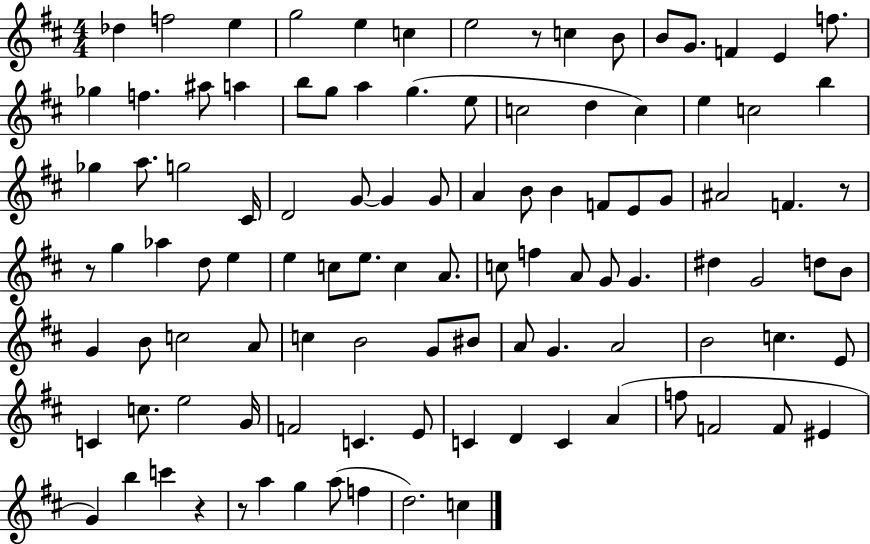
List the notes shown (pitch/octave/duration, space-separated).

Db5/q F5/h E5/q G5/h E5/q C5/q E5/h R/e C5/q B4/e B4/e G4/e. F4/q E4/q F5/e. Gb5/q F5/q. A#5/e A5/q B5/e G5/e A5/q G5/q. E5/e C5/h D5/q C5/q E5/q C5/h B5/q Gb5/q A5/e. G5/h C#4/s D4/h G4/e G4/q G4/e A4/q B4/e B4/q F4/e E4/e G4/e A#4/h F4/q. R/e R/e G5/q Ab5/q D5/e E5/q E5/q C5/e E5/e. C5/q A4/e. C5/e F5/q A4/e G4/e G4/q. D#5/q G4/h D5/e B4/e G4/q B4/e C5/h A4/e C5/q B4/h G4/e B#4/e A4/e G4/q. A4/h B4/h C5/q. E4/e C4/q C5/e. E5/h G4/s F4/h C4/q. E4/e C4/q D4/q C4/q A4/q F5/e F4/h F4/e E#4/q G4/q B5/q C6/q R/q R/e A5/q G5/q A5/e F5/q D5/h. C5/q